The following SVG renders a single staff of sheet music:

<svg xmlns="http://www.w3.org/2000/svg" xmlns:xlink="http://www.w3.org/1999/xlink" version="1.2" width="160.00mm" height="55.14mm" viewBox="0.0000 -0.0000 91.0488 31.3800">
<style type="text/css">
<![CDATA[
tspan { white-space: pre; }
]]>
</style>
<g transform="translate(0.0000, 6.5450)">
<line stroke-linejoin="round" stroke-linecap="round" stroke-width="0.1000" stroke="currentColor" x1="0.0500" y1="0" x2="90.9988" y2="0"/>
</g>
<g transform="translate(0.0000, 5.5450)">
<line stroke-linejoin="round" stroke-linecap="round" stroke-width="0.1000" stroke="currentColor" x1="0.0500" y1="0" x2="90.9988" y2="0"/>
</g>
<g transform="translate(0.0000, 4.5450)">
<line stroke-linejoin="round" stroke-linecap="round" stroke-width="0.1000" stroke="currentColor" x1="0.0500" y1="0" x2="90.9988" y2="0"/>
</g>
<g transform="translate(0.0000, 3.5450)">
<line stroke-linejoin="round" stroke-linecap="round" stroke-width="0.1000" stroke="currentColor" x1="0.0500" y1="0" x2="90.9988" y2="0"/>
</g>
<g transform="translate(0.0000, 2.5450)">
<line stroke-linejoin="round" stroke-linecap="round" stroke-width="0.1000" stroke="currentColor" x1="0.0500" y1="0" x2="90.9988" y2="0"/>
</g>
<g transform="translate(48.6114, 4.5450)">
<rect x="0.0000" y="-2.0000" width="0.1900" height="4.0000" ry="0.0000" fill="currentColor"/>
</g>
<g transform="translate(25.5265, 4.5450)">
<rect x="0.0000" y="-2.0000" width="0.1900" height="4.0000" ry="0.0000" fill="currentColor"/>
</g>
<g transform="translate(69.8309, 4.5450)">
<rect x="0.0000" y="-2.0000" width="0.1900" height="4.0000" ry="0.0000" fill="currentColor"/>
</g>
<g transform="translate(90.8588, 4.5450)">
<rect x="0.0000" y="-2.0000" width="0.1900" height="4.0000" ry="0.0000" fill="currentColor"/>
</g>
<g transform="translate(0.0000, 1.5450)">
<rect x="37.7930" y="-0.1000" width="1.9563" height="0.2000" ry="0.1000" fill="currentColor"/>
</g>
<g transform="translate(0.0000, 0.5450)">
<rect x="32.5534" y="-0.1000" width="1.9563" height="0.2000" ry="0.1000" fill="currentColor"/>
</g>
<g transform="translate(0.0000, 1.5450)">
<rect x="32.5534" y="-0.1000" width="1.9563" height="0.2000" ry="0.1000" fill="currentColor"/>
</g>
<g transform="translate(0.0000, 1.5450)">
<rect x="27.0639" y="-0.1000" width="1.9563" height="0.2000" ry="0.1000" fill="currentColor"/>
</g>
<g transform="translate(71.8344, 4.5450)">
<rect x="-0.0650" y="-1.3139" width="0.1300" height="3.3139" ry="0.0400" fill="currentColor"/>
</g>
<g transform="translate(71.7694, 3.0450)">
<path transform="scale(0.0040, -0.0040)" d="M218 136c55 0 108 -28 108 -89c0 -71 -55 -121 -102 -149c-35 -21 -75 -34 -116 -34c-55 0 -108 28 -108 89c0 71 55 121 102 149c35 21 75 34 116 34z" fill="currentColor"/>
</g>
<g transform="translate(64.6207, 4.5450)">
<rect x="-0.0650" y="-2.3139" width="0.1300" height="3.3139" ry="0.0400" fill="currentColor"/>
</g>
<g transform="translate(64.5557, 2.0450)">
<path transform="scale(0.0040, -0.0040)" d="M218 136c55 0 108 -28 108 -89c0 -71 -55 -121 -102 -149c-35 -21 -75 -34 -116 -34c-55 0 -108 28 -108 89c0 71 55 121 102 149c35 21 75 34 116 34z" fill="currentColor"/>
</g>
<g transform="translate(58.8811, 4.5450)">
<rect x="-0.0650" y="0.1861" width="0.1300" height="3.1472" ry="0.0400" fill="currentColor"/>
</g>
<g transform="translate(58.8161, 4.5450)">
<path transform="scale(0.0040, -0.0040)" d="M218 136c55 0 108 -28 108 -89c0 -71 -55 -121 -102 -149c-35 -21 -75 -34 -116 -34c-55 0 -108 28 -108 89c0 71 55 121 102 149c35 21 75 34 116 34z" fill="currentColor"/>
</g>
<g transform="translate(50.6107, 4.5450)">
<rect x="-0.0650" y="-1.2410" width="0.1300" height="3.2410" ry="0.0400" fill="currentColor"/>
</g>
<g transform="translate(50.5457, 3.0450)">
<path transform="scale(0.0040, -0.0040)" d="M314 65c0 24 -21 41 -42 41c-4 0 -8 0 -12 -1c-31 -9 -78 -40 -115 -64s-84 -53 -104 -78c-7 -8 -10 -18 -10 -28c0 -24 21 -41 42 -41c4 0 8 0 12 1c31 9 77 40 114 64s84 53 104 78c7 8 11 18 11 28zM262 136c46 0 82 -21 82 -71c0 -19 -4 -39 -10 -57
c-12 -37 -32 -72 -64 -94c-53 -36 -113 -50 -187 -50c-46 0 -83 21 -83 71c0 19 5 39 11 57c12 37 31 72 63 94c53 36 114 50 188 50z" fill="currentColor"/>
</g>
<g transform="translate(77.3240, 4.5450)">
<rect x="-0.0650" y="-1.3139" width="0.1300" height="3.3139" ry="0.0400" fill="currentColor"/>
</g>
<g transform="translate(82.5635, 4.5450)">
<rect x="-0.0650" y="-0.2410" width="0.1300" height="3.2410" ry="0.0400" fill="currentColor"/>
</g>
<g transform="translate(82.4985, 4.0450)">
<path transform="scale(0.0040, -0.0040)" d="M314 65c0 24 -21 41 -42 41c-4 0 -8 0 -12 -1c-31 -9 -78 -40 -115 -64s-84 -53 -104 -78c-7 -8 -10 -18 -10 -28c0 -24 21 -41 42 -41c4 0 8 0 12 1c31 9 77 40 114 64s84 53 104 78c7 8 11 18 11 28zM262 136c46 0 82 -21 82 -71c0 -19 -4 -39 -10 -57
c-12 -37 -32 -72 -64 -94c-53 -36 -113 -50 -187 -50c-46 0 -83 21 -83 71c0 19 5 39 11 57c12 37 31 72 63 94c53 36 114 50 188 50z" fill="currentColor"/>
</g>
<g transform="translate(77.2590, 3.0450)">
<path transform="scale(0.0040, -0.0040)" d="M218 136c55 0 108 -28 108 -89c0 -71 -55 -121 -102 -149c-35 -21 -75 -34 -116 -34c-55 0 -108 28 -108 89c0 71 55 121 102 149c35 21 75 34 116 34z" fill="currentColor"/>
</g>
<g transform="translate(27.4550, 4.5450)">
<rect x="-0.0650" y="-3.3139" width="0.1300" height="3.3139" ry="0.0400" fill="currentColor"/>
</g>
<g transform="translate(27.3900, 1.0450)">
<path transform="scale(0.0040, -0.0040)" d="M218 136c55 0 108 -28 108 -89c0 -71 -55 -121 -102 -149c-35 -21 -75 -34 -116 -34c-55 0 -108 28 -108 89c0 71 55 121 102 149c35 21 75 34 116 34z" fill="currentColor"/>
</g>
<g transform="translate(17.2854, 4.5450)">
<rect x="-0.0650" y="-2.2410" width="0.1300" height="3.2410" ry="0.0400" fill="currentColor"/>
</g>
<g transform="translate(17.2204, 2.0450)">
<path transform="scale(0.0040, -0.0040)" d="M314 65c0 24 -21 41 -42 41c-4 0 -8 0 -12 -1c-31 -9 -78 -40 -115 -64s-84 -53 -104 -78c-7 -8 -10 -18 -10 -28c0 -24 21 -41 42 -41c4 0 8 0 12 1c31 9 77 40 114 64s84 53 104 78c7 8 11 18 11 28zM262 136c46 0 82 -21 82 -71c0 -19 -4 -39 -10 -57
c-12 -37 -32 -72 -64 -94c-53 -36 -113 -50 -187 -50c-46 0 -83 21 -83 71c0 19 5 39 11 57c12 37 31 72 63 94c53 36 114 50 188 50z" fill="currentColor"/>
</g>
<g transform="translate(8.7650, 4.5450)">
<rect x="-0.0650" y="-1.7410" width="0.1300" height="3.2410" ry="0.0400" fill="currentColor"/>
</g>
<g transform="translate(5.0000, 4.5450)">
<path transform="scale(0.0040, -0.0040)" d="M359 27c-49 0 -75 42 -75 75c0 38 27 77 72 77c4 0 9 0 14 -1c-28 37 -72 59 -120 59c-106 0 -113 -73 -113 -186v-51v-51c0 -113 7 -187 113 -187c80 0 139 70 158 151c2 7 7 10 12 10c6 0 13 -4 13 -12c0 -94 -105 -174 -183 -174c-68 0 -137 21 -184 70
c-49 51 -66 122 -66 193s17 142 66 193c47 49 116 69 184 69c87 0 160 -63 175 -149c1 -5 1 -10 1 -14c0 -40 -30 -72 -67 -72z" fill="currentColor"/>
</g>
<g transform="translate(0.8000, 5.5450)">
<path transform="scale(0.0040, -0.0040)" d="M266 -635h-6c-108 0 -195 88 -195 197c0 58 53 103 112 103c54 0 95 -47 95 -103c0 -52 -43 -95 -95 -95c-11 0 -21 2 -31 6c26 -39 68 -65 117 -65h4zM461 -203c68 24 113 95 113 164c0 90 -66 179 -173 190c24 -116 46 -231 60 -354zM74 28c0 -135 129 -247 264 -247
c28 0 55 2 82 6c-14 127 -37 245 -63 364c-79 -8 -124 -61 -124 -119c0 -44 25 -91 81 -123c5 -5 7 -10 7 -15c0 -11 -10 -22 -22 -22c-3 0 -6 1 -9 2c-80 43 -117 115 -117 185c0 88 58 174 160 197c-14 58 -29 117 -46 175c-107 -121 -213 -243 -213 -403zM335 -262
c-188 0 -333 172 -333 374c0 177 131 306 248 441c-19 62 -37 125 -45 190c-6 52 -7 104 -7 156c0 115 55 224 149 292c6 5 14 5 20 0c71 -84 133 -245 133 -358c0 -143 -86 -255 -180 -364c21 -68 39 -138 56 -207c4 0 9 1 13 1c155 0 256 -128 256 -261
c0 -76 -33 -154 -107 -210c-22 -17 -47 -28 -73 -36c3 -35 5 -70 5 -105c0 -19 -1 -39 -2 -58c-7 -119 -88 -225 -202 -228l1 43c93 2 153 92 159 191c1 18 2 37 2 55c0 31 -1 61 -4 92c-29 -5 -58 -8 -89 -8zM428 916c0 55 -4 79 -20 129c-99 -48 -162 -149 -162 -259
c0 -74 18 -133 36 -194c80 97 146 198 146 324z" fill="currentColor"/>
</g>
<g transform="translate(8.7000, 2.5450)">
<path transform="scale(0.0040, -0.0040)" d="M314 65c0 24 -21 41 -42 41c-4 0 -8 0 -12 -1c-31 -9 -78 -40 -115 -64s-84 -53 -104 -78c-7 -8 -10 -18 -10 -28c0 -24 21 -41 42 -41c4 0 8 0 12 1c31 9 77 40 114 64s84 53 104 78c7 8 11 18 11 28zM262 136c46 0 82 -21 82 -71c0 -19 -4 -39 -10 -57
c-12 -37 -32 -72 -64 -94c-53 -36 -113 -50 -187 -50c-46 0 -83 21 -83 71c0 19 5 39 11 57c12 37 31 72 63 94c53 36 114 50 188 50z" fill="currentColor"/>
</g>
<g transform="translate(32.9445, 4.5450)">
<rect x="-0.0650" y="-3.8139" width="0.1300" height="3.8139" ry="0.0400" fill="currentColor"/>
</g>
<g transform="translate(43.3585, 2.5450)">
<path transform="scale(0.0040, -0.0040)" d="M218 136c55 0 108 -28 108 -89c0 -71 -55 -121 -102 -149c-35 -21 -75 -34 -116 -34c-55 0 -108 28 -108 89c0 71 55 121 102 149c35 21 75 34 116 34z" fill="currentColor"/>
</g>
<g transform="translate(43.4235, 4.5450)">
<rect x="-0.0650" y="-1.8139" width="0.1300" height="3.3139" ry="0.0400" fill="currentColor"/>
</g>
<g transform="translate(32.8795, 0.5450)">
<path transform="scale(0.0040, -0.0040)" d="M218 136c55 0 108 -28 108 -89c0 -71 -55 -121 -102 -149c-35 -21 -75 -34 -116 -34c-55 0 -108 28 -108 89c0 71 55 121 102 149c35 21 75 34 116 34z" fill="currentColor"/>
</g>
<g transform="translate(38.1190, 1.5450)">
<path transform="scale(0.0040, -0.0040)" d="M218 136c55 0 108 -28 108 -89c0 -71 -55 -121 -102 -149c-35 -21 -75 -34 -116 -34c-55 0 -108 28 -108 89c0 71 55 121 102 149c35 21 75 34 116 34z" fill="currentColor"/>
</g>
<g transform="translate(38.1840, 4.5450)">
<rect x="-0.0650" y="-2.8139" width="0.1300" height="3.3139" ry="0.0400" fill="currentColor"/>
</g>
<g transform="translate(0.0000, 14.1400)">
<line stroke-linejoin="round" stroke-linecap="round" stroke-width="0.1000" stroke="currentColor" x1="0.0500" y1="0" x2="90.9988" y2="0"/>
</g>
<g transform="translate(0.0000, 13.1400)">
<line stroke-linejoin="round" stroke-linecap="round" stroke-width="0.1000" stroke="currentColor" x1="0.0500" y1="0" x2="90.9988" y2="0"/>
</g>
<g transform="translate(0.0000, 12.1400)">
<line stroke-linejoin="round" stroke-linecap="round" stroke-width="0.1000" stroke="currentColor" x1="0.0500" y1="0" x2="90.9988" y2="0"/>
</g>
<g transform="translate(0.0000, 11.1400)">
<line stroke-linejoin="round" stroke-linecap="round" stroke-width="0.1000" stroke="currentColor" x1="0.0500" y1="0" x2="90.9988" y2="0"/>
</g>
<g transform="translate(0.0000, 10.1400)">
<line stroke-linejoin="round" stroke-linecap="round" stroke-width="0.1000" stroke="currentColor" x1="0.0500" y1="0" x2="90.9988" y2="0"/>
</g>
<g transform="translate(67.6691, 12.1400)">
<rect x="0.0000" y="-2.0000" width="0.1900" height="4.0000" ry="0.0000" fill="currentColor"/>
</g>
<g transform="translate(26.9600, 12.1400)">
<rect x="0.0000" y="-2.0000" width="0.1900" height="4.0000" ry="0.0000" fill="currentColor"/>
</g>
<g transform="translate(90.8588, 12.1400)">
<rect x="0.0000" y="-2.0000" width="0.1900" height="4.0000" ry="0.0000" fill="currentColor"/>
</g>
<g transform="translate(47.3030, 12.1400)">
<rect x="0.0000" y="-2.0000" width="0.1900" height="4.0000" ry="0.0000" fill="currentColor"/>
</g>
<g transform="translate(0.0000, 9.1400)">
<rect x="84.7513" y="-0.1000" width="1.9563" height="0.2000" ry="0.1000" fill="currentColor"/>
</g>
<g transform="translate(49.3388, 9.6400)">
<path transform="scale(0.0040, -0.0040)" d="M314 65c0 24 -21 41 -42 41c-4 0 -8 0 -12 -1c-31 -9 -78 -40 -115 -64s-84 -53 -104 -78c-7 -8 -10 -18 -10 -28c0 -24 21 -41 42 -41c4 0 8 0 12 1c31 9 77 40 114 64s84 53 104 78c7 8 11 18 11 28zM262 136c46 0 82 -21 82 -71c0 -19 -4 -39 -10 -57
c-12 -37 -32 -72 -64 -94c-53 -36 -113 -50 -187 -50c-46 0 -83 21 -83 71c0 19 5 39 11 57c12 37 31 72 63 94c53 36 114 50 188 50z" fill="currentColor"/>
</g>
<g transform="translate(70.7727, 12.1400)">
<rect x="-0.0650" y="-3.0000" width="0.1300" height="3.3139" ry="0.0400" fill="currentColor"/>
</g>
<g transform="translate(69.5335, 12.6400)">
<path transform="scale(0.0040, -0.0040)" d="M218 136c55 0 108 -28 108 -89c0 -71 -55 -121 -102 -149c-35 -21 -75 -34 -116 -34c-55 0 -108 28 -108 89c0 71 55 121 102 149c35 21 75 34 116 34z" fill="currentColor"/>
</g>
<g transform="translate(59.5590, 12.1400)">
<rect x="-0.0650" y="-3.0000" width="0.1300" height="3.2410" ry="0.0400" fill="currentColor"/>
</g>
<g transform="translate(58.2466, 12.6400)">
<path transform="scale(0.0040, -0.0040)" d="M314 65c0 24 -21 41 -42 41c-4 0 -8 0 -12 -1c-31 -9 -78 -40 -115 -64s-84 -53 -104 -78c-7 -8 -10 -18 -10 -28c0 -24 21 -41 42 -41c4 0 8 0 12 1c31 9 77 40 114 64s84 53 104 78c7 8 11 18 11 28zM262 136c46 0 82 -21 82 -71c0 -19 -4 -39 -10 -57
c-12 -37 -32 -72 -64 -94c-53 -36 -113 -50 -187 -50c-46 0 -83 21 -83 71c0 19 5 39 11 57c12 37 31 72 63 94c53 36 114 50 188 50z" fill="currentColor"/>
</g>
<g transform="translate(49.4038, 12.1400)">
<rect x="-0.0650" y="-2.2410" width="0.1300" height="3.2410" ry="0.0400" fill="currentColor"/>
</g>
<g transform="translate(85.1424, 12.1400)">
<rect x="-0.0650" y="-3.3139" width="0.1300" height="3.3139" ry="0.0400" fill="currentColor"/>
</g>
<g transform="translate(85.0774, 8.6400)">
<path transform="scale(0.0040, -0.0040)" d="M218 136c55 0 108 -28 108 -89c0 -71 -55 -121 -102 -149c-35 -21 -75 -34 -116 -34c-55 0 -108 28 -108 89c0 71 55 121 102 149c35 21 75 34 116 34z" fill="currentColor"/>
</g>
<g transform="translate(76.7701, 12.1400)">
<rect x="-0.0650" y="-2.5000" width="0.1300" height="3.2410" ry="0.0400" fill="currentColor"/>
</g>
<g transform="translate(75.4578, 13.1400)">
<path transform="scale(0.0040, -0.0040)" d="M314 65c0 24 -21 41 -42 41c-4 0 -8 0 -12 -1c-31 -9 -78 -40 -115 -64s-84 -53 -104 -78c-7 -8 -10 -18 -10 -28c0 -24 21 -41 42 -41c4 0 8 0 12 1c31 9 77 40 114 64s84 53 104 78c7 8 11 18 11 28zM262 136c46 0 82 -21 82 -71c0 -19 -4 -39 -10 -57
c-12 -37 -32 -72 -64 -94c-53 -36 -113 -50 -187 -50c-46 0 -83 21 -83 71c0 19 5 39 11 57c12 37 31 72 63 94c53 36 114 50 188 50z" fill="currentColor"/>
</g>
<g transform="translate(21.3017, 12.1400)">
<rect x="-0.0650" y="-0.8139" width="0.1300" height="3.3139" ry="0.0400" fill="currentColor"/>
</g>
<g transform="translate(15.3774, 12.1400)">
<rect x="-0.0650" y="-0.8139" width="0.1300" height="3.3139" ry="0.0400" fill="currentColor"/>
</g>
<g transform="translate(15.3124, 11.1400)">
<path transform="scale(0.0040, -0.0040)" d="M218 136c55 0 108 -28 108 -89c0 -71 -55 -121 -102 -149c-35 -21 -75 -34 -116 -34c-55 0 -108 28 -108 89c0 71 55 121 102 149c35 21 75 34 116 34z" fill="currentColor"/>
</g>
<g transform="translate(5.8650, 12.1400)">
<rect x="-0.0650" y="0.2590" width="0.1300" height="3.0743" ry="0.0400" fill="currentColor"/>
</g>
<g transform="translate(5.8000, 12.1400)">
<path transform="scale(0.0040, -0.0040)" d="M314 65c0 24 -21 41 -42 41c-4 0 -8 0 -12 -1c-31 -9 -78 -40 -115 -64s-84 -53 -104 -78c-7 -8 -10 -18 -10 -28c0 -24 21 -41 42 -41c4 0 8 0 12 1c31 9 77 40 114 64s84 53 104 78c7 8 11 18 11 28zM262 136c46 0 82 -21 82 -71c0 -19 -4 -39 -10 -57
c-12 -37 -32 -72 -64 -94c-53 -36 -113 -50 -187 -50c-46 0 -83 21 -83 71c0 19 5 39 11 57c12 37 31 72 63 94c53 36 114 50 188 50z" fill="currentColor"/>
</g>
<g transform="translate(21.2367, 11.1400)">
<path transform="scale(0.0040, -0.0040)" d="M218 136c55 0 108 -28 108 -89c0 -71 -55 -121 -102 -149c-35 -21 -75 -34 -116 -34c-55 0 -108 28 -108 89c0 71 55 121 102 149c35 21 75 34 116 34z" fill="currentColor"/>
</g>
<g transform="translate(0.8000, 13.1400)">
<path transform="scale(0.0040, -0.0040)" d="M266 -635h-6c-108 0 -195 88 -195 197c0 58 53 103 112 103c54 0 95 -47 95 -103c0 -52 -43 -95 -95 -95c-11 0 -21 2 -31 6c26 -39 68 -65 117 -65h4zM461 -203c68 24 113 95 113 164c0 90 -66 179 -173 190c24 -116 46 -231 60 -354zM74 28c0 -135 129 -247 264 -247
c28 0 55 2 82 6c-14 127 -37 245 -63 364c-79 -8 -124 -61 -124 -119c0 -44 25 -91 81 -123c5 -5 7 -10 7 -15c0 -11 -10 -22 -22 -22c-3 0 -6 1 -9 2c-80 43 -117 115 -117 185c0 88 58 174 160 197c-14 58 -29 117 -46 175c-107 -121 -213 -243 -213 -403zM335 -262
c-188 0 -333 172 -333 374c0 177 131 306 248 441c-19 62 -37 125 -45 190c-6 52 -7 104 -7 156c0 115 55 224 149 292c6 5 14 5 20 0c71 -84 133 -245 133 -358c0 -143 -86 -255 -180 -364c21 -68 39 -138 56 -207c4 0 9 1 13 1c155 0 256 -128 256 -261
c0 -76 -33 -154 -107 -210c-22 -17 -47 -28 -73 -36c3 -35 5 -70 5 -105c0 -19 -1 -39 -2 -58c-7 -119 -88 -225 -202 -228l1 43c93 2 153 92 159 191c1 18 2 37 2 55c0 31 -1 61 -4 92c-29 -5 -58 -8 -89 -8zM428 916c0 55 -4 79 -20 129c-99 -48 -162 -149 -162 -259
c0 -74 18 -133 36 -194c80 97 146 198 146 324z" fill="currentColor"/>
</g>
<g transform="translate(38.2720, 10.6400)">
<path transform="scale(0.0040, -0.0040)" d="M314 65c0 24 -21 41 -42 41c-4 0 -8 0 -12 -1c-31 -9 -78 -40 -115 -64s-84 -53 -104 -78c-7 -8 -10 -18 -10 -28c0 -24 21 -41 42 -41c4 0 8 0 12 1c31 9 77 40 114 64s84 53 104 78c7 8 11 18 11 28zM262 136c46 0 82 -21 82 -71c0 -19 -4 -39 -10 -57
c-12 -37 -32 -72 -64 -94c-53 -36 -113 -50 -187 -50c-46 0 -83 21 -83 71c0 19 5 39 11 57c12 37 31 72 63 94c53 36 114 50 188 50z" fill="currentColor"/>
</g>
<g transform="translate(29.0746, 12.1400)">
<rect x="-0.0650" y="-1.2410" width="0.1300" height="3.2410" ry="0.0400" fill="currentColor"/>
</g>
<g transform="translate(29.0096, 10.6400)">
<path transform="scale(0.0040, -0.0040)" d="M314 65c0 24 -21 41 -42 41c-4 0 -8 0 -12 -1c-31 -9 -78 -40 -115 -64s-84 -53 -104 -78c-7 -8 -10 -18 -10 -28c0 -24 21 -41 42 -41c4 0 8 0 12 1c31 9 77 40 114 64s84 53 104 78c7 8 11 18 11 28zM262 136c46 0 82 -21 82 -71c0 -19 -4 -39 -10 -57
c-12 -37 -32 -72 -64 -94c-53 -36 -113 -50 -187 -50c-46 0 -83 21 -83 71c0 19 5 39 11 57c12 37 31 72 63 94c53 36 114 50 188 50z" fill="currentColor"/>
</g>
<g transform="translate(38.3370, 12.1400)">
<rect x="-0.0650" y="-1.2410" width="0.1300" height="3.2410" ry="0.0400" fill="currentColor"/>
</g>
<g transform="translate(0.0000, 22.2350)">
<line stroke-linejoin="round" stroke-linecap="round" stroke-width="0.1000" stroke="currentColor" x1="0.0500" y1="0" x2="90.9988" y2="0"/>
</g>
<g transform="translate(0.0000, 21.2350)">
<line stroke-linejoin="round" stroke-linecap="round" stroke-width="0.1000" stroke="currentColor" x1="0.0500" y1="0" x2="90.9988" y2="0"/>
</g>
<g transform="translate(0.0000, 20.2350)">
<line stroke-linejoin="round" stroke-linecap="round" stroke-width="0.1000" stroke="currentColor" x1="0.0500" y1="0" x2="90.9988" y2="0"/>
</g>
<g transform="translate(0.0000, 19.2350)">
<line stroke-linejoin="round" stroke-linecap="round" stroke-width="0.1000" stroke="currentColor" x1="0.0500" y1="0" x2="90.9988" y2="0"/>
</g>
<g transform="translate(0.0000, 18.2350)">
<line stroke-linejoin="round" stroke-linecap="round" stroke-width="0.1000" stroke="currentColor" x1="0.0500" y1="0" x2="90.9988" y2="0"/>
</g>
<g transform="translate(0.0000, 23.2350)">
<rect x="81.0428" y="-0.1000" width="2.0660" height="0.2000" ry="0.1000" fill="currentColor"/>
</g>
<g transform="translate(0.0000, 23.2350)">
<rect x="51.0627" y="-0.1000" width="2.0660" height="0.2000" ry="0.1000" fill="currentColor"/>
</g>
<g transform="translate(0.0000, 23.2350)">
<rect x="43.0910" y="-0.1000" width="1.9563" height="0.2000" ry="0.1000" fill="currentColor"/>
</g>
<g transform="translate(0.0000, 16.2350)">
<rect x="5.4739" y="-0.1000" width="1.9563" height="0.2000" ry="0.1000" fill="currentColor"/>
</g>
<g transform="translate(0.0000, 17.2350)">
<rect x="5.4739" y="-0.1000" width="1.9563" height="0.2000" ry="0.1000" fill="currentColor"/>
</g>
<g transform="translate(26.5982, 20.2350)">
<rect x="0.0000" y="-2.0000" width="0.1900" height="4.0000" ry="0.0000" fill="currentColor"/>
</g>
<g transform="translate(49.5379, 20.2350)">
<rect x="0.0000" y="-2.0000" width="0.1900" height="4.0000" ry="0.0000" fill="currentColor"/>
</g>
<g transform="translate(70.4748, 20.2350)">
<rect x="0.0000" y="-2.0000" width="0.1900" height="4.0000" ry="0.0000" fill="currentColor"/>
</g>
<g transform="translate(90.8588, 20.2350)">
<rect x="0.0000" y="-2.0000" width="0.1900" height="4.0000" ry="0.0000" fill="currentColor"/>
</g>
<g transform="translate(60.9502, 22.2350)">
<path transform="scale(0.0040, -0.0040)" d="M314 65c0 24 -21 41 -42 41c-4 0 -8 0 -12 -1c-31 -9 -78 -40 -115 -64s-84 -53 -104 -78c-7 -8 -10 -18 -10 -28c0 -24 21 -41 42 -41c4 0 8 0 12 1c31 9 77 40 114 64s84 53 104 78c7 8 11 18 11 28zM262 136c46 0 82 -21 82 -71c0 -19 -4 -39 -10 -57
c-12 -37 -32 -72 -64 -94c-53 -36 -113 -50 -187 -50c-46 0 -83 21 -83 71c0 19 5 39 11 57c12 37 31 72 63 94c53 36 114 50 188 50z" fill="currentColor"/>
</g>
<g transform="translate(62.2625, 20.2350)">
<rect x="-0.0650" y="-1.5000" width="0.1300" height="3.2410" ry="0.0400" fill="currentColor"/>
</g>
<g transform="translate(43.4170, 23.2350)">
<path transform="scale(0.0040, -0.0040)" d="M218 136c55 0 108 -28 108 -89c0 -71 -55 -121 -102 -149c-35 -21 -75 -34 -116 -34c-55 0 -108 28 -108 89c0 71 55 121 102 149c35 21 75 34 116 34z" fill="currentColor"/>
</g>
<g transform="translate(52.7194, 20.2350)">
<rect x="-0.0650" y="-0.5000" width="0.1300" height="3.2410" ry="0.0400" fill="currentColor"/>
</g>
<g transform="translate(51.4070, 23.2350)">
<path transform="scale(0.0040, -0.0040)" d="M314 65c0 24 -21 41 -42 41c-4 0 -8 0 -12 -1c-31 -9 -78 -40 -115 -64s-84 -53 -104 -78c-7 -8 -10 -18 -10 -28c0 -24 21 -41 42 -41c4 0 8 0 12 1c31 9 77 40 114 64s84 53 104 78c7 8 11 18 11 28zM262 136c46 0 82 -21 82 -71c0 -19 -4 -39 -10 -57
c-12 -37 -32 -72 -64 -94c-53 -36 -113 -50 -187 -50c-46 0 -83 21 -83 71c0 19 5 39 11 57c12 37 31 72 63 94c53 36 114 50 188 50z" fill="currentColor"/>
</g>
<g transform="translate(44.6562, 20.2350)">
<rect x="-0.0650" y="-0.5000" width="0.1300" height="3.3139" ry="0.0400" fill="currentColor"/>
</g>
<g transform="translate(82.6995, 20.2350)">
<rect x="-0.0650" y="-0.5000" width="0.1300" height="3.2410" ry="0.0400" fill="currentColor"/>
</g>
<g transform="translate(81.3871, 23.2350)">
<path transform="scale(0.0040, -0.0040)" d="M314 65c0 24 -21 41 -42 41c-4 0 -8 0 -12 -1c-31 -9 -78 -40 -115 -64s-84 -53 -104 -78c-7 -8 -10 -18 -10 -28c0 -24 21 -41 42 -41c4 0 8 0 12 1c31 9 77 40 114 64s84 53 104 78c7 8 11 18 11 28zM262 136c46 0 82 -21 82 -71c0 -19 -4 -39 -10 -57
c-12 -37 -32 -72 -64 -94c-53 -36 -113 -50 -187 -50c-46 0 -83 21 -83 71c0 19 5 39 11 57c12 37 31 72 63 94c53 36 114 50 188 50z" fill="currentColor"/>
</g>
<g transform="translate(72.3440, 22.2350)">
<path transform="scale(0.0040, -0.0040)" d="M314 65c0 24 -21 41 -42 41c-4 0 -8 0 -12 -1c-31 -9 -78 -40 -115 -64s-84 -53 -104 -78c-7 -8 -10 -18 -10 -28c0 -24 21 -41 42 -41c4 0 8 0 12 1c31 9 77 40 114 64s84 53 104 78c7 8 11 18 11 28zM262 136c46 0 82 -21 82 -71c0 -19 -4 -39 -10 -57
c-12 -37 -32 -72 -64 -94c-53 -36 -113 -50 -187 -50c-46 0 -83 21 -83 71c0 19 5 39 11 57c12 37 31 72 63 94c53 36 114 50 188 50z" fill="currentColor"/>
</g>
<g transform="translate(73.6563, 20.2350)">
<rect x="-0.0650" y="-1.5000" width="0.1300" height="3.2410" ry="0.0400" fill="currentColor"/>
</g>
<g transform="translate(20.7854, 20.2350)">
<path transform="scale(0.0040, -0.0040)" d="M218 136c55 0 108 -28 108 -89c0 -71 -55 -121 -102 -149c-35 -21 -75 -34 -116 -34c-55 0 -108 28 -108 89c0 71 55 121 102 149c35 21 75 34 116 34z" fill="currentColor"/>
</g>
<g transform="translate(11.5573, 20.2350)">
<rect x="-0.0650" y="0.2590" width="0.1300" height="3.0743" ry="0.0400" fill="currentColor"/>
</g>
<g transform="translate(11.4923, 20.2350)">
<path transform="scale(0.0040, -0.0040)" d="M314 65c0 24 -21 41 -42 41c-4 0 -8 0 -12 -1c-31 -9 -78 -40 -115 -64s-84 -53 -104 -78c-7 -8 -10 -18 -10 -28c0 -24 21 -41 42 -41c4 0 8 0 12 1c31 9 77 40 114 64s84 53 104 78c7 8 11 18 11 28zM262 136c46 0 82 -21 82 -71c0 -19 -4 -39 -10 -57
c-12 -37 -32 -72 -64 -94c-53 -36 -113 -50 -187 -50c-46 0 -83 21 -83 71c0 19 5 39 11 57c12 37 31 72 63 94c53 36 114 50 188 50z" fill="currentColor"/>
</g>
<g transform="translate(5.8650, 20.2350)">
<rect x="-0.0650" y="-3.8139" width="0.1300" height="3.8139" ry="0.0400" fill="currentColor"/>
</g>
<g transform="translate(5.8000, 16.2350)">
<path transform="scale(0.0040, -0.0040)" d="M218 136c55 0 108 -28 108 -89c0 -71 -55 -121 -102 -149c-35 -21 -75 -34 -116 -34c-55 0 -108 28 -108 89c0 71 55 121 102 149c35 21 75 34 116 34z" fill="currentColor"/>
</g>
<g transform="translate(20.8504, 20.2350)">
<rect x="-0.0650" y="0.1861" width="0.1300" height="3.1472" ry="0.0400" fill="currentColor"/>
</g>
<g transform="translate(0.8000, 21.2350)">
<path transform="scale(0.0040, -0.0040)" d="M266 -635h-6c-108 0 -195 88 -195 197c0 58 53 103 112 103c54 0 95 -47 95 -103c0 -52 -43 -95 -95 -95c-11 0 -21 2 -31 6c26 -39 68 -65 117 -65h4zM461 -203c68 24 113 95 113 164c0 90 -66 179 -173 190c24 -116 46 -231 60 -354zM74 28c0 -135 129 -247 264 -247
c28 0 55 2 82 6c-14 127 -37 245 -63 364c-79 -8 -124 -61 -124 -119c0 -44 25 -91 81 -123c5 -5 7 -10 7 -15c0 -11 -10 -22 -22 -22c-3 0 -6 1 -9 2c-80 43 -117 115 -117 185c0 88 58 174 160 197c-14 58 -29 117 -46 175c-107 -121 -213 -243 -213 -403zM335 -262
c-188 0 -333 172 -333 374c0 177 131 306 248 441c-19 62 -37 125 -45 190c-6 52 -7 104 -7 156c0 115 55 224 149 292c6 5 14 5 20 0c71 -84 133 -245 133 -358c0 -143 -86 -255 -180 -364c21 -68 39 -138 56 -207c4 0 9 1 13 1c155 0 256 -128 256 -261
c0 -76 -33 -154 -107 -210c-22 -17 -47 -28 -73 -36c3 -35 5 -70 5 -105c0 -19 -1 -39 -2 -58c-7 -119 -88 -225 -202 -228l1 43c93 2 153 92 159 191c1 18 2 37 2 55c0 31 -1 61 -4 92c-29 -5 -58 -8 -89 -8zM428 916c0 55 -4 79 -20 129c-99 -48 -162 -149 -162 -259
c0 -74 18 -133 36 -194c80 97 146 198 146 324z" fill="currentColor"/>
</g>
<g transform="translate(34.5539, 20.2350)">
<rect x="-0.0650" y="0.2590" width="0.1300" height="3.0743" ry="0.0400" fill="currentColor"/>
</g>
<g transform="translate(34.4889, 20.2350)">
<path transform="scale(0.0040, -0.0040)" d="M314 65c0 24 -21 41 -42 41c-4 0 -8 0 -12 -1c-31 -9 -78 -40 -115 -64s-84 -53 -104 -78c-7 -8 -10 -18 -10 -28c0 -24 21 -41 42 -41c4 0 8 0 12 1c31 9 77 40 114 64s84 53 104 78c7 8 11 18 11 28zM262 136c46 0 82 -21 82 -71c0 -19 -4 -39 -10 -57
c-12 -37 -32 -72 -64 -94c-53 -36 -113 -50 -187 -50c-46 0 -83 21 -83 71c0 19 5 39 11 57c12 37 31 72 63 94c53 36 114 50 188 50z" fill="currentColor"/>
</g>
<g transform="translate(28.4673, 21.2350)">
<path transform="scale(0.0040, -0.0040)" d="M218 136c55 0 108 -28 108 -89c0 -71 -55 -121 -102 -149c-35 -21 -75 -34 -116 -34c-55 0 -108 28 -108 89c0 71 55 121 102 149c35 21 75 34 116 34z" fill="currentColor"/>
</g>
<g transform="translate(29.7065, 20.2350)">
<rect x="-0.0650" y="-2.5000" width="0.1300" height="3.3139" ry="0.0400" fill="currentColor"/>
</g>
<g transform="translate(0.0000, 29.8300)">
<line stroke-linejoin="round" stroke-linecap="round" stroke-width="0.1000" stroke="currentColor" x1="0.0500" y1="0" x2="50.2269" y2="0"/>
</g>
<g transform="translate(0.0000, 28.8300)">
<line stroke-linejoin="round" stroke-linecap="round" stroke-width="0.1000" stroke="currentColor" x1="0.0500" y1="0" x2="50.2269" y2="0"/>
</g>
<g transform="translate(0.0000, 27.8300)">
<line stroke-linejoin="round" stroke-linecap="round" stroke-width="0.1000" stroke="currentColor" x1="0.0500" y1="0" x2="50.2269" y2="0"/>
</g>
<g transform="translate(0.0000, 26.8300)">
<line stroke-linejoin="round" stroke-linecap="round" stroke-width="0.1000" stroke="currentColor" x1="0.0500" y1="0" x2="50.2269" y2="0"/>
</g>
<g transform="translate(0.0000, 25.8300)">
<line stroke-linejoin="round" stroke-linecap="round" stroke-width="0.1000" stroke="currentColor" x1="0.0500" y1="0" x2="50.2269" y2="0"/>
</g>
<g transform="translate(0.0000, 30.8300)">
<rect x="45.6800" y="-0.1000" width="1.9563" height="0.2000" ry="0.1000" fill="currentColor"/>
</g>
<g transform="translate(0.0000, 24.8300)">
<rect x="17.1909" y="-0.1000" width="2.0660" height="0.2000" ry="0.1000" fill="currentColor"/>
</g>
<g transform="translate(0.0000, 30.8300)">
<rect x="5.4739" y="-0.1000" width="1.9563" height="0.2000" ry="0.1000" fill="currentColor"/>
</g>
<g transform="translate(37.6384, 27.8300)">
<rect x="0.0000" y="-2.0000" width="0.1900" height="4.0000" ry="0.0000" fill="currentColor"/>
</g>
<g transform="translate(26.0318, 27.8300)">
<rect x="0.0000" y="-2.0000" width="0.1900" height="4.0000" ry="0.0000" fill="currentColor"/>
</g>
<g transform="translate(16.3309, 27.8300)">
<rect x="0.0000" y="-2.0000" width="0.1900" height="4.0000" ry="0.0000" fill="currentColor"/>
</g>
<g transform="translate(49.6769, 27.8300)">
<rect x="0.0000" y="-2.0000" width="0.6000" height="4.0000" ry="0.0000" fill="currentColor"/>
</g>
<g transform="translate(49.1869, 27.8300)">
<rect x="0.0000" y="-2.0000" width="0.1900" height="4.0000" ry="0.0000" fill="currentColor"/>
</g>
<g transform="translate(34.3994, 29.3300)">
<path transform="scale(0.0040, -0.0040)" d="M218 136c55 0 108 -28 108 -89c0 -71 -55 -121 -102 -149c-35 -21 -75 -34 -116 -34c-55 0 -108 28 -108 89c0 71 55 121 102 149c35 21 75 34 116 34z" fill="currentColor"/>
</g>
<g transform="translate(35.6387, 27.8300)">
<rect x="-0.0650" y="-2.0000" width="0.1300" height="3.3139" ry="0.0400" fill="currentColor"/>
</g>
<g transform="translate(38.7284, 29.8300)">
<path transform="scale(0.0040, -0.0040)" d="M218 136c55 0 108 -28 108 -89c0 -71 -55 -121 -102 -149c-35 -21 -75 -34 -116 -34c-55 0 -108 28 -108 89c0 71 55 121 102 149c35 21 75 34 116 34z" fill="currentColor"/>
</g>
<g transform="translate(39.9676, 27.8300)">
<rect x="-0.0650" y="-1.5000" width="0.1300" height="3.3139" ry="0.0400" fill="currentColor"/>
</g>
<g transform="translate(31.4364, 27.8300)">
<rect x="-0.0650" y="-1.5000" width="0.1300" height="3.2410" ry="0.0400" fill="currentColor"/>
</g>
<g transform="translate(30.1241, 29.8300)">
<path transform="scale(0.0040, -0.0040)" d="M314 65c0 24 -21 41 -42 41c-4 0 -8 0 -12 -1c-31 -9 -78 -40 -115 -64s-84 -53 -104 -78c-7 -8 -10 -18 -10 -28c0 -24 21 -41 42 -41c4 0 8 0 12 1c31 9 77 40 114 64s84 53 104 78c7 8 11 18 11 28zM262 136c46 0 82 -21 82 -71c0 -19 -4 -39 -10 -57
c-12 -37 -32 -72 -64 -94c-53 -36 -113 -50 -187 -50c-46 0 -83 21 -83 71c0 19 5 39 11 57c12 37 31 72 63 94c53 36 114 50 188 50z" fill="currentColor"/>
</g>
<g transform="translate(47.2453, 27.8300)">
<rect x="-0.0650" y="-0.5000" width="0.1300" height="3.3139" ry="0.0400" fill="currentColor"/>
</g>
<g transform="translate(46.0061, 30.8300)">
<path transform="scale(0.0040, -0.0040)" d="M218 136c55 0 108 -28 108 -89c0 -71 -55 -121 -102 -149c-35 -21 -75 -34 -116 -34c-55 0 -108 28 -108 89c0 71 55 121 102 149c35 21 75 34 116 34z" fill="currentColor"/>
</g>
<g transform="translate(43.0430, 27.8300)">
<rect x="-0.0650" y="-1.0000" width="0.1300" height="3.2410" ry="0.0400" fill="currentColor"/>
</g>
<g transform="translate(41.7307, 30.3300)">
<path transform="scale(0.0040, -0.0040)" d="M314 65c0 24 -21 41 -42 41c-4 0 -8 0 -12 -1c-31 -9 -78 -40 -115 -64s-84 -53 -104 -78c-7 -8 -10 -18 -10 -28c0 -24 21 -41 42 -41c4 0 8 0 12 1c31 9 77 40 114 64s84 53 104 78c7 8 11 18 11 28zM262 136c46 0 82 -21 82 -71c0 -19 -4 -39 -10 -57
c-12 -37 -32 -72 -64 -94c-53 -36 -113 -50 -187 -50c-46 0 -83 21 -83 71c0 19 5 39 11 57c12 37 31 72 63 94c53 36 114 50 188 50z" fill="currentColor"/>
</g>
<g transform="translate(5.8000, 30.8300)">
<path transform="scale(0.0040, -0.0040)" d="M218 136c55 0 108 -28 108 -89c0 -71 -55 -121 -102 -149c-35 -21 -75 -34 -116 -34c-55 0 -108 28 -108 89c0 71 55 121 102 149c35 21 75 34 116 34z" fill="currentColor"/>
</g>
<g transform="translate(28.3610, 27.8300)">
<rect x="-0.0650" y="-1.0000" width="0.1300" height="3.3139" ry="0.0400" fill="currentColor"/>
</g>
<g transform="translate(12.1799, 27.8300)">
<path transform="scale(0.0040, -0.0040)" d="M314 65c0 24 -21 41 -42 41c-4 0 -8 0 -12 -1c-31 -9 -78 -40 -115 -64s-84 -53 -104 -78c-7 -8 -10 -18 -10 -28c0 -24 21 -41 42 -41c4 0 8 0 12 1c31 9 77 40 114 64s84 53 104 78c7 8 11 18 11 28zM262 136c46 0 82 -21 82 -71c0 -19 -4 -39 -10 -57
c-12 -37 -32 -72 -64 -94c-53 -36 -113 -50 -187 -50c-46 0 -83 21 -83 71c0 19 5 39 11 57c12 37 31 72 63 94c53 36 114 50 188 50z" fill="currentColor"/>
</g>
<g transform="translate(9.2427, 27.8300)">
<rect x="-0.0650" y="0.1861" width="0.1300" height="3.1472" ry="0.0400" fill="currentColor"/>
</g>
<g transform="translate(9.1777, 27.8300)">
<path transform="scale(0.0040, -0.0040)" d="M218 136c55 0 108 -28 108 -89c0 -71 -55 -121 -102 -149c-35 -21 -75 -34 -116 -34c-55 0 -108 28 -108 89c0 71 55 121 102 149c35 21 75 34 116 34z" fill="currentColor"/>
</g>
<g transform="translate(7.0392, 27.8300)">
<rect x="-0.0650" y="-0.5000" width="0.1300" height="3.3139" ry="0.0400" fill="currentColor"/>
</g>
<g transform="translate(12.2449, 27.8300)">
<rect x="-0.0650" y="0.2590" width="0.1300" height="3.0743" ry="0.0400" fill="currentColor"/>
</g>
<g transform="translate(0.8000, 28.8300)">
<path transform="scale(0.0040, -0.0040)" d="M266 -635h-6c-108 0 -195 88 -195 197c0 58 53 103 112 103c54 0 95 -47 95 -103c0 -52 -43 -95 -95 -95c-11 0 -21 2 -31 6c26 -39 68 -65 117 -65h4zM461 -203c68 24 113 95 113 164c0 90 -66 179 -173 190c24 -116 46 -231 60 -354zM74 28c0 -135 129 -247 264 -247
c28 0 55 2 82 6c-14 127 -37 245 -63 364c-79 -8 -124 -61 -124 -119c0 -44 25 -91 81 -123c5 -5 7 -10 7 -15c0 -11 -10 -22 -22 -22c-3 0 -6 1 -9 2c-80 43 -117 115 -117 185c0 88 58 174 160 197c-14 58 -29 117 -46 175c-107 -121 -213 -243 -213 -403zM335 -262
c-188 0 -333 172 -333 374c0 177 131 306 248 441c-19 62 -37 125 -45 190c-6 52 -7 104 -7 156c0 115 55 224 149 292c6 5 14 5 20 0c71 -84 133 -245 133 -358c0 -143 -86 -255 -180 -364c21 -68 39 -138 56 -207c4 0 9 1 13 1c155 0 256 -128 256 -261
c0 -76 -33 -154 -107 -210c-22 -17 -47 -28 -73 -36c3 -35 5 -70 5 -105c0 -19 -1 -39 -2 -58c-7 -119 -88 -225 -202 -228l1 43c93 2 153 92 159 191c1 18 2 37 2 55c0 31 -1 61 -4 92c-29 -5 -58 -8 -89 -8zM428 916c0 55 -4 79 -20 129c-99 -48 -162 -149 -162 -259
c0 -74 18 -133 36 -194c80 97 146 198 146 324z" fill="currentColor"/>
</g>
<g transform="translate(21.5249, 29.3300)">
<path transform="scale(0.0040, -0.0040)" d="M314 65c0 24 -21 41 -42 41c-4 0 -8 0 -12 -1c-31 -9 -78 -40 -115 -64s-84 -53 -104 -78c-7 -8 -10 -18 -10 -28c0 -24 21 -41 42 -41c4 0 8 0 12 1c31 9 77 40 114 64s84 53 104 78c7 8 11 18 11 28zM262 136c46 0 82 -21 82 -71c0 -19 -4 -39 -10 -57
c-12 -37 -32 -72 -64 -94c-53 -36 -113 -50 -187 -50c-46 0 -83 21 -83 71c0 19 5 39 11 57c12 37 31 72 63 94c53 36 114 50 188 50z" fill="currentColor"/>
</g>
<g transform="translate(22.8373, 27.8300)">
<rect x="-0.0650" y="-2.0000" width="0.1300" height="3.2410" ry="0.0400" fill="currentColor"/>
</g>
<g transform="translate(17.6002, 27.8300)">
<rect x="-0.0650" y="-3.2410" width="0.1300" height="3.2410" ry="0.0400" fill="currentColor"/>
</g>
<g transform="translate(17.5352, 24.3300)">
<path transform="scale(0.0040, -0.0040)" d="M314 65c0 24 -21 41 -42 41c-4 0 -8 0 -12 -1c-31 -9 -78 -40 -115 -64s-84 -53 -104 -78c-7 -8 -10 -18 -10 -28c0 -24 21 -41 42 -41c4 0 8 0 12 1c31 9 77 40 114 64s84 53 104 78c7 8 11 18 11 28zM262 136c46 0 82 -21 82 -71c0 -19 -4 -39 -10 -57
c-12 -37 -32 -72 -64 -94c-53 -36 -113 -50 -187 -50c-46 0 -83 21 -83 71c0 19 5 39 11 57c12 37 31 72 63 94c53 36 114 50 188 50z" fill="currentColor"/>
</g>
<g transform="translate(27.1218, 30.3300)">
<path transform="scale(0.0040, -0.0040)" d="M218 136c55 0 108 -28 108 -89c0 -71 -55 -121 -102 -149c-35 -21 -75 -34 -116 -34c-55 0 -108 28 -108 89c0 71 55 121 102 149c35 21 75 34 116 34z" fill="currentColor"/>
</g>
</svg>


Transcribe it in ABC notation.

X:1
T:
M:C
L:1/8
K:C
f4 g4 | b2 c'2 a2 f2 | e4 B2 g2 | e2 e2 c4 |
B4 d2 d2 | e4 e4 | g4 A4 | A2 G4 b2 |
c'2 B4 B2 | G2 B4 C2 | C4 E4 | E4 C4 |
C2 B2 B4 | b4 F4 | D2 E4 F2 | E2 D4 C2 |]